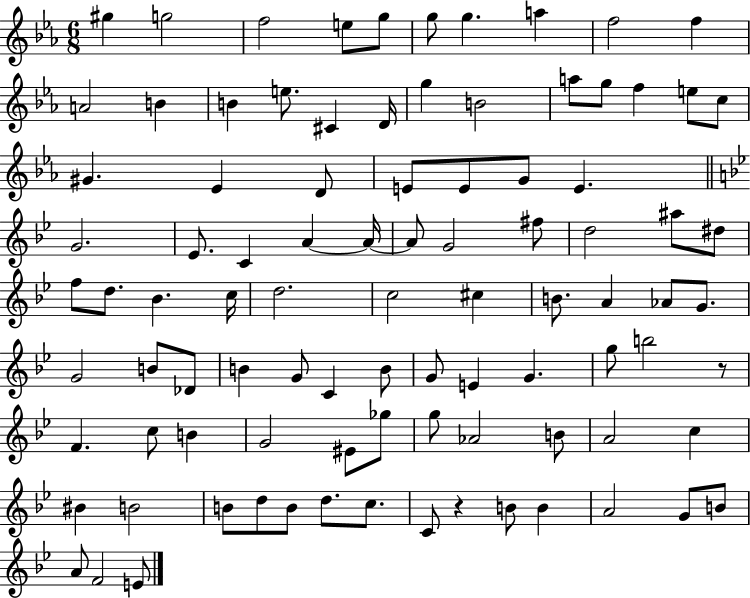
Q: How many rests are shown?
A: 2